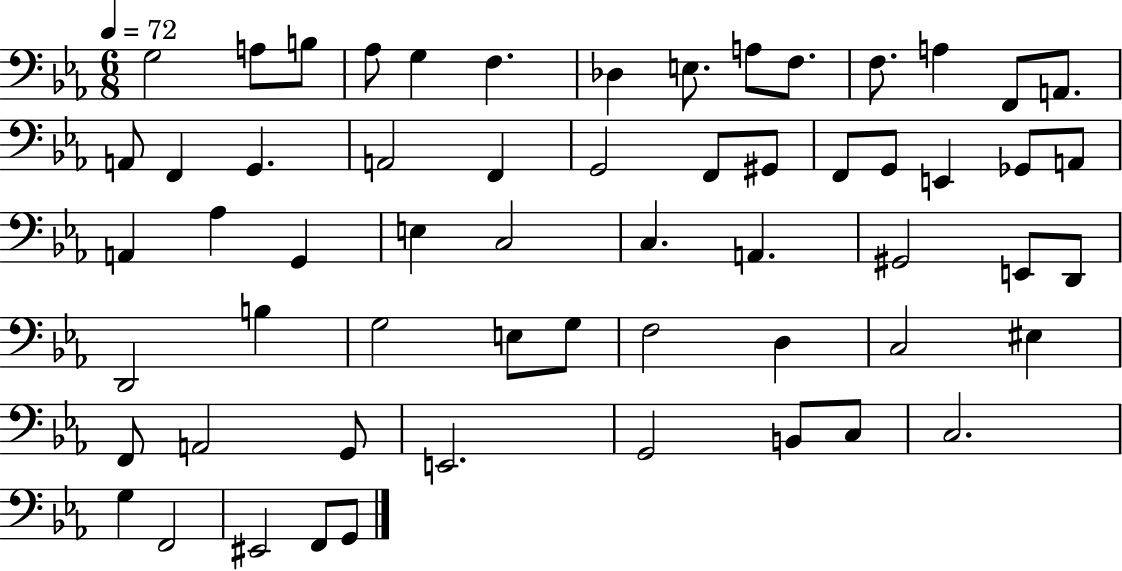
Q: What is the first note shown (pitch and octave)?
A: G3